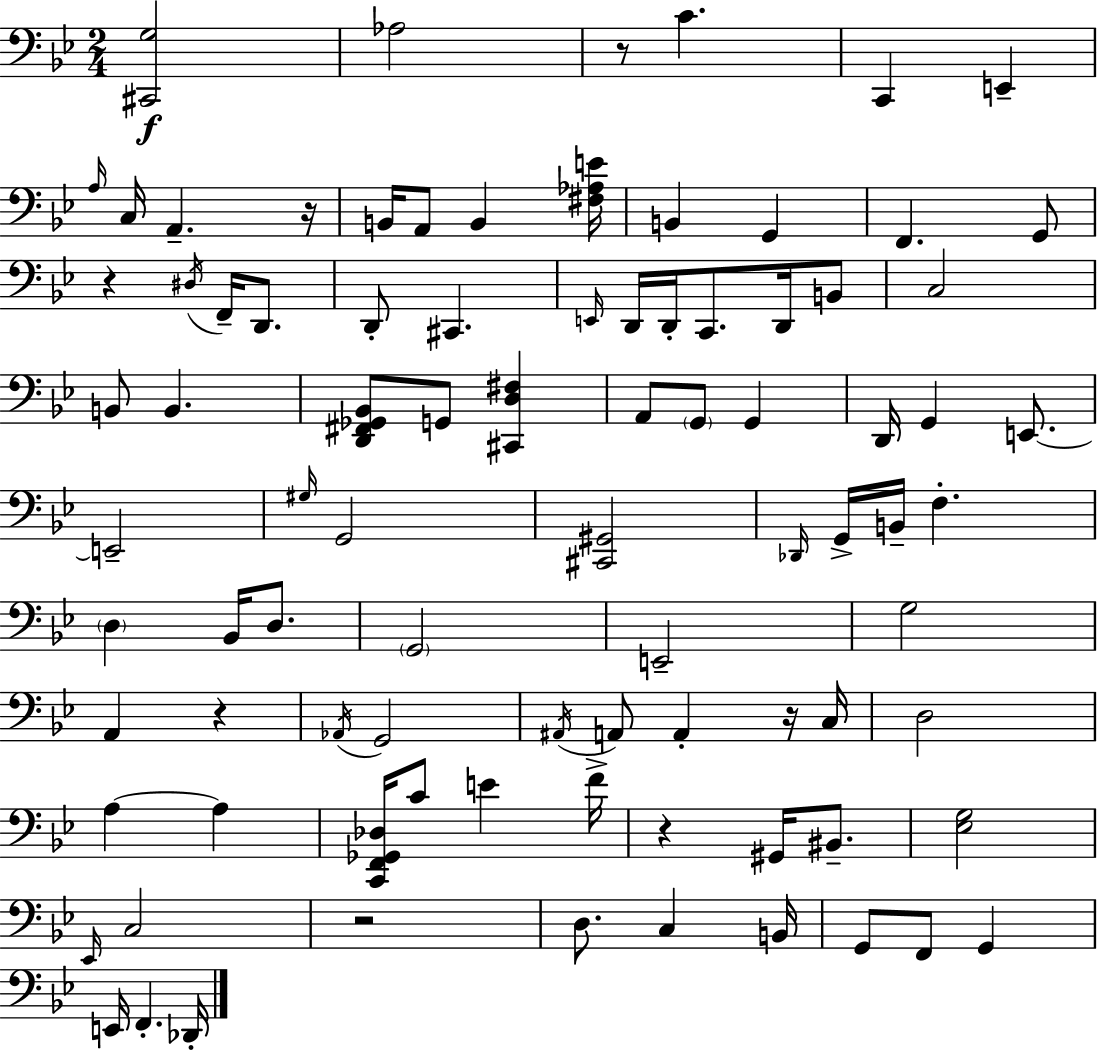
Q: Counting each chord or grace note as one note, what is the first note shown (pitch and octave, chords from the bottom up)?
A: [C#2,G3]